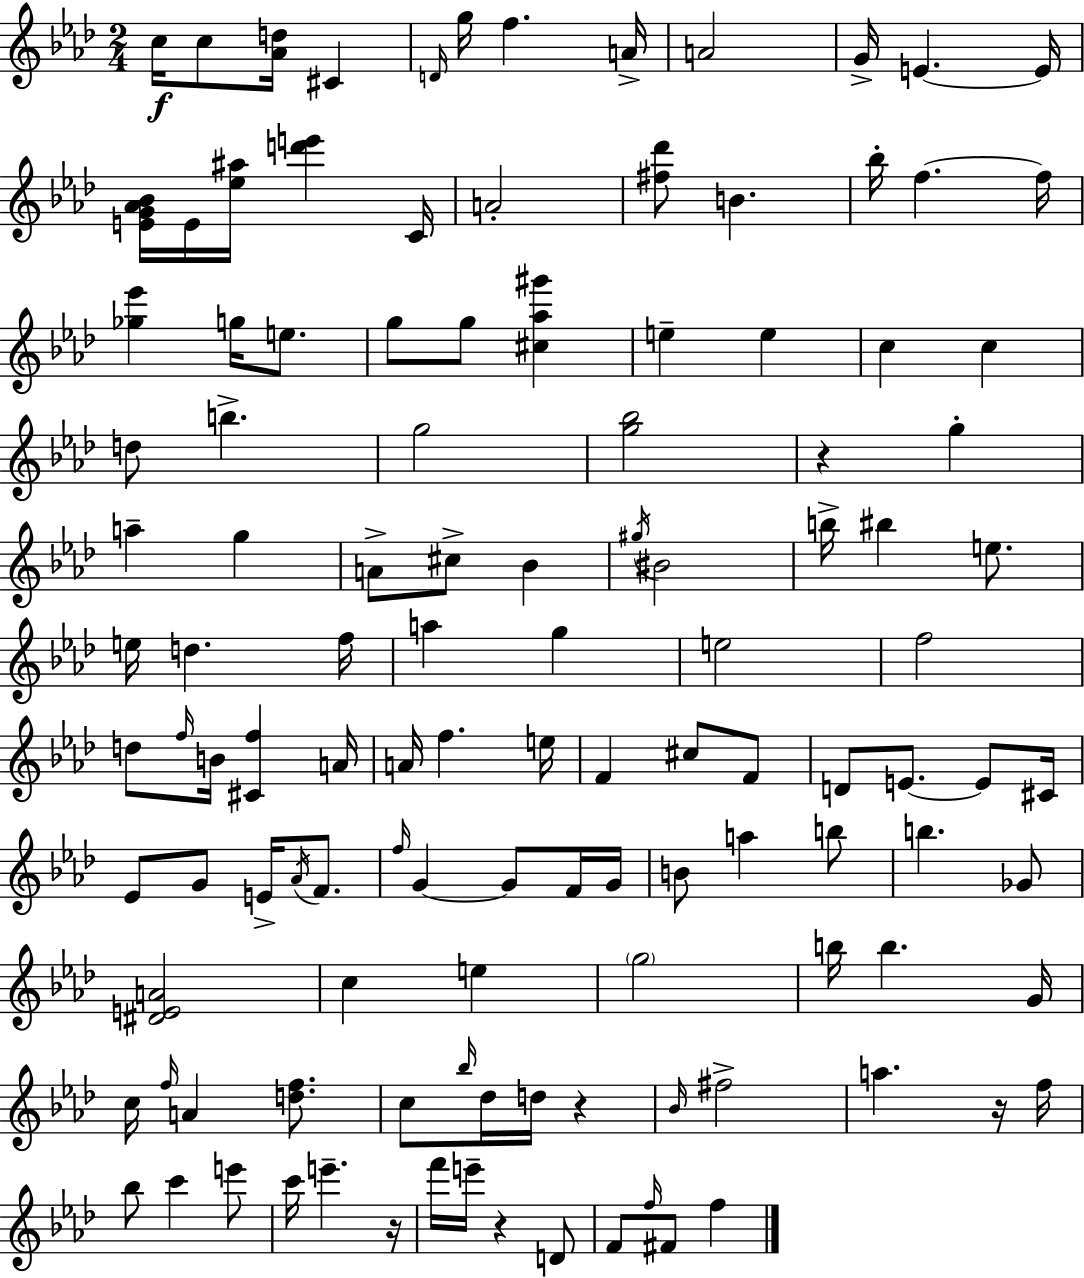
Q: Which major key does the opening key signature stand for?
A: Ab major